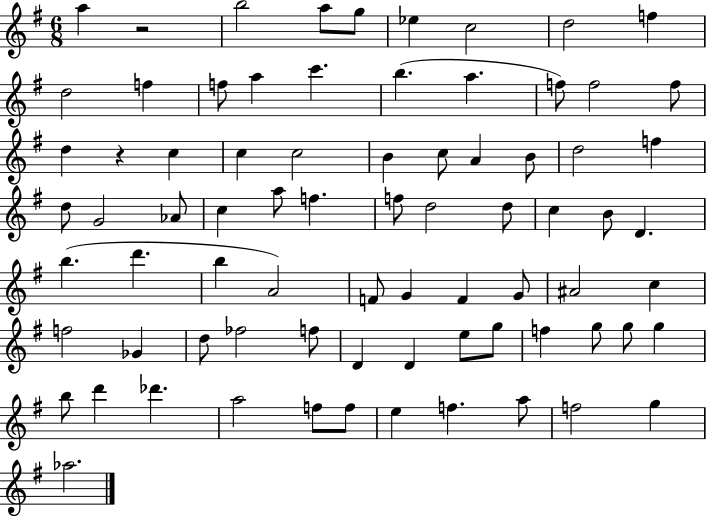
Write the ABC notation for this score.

X:1
T:
M:6/8
L:1/8
K:G
a2 z4 | b4 a g | _e2 c4 | d4 =f2 |
d4 =f2 | =f a2 c'3 | (b3 a3 | =f) =f4 =f |
d2 z2 c2 | c2 c4 | B2 c A2 B | d4 =f2 |
d G4 _A | c2 a =f3 | =f d4 d | c2 B D3 |
(b3 d'3 | b2 A4) | =F G2 =F2 G | ^A4 c2 |
=f4 _G2 | d _f4 =f | D2 D2 e g | =f2 g g g2 |
b d'2 _d'3 | a4 =f =f | e2 =f3 a | =f4 g2 |
_a6 |]